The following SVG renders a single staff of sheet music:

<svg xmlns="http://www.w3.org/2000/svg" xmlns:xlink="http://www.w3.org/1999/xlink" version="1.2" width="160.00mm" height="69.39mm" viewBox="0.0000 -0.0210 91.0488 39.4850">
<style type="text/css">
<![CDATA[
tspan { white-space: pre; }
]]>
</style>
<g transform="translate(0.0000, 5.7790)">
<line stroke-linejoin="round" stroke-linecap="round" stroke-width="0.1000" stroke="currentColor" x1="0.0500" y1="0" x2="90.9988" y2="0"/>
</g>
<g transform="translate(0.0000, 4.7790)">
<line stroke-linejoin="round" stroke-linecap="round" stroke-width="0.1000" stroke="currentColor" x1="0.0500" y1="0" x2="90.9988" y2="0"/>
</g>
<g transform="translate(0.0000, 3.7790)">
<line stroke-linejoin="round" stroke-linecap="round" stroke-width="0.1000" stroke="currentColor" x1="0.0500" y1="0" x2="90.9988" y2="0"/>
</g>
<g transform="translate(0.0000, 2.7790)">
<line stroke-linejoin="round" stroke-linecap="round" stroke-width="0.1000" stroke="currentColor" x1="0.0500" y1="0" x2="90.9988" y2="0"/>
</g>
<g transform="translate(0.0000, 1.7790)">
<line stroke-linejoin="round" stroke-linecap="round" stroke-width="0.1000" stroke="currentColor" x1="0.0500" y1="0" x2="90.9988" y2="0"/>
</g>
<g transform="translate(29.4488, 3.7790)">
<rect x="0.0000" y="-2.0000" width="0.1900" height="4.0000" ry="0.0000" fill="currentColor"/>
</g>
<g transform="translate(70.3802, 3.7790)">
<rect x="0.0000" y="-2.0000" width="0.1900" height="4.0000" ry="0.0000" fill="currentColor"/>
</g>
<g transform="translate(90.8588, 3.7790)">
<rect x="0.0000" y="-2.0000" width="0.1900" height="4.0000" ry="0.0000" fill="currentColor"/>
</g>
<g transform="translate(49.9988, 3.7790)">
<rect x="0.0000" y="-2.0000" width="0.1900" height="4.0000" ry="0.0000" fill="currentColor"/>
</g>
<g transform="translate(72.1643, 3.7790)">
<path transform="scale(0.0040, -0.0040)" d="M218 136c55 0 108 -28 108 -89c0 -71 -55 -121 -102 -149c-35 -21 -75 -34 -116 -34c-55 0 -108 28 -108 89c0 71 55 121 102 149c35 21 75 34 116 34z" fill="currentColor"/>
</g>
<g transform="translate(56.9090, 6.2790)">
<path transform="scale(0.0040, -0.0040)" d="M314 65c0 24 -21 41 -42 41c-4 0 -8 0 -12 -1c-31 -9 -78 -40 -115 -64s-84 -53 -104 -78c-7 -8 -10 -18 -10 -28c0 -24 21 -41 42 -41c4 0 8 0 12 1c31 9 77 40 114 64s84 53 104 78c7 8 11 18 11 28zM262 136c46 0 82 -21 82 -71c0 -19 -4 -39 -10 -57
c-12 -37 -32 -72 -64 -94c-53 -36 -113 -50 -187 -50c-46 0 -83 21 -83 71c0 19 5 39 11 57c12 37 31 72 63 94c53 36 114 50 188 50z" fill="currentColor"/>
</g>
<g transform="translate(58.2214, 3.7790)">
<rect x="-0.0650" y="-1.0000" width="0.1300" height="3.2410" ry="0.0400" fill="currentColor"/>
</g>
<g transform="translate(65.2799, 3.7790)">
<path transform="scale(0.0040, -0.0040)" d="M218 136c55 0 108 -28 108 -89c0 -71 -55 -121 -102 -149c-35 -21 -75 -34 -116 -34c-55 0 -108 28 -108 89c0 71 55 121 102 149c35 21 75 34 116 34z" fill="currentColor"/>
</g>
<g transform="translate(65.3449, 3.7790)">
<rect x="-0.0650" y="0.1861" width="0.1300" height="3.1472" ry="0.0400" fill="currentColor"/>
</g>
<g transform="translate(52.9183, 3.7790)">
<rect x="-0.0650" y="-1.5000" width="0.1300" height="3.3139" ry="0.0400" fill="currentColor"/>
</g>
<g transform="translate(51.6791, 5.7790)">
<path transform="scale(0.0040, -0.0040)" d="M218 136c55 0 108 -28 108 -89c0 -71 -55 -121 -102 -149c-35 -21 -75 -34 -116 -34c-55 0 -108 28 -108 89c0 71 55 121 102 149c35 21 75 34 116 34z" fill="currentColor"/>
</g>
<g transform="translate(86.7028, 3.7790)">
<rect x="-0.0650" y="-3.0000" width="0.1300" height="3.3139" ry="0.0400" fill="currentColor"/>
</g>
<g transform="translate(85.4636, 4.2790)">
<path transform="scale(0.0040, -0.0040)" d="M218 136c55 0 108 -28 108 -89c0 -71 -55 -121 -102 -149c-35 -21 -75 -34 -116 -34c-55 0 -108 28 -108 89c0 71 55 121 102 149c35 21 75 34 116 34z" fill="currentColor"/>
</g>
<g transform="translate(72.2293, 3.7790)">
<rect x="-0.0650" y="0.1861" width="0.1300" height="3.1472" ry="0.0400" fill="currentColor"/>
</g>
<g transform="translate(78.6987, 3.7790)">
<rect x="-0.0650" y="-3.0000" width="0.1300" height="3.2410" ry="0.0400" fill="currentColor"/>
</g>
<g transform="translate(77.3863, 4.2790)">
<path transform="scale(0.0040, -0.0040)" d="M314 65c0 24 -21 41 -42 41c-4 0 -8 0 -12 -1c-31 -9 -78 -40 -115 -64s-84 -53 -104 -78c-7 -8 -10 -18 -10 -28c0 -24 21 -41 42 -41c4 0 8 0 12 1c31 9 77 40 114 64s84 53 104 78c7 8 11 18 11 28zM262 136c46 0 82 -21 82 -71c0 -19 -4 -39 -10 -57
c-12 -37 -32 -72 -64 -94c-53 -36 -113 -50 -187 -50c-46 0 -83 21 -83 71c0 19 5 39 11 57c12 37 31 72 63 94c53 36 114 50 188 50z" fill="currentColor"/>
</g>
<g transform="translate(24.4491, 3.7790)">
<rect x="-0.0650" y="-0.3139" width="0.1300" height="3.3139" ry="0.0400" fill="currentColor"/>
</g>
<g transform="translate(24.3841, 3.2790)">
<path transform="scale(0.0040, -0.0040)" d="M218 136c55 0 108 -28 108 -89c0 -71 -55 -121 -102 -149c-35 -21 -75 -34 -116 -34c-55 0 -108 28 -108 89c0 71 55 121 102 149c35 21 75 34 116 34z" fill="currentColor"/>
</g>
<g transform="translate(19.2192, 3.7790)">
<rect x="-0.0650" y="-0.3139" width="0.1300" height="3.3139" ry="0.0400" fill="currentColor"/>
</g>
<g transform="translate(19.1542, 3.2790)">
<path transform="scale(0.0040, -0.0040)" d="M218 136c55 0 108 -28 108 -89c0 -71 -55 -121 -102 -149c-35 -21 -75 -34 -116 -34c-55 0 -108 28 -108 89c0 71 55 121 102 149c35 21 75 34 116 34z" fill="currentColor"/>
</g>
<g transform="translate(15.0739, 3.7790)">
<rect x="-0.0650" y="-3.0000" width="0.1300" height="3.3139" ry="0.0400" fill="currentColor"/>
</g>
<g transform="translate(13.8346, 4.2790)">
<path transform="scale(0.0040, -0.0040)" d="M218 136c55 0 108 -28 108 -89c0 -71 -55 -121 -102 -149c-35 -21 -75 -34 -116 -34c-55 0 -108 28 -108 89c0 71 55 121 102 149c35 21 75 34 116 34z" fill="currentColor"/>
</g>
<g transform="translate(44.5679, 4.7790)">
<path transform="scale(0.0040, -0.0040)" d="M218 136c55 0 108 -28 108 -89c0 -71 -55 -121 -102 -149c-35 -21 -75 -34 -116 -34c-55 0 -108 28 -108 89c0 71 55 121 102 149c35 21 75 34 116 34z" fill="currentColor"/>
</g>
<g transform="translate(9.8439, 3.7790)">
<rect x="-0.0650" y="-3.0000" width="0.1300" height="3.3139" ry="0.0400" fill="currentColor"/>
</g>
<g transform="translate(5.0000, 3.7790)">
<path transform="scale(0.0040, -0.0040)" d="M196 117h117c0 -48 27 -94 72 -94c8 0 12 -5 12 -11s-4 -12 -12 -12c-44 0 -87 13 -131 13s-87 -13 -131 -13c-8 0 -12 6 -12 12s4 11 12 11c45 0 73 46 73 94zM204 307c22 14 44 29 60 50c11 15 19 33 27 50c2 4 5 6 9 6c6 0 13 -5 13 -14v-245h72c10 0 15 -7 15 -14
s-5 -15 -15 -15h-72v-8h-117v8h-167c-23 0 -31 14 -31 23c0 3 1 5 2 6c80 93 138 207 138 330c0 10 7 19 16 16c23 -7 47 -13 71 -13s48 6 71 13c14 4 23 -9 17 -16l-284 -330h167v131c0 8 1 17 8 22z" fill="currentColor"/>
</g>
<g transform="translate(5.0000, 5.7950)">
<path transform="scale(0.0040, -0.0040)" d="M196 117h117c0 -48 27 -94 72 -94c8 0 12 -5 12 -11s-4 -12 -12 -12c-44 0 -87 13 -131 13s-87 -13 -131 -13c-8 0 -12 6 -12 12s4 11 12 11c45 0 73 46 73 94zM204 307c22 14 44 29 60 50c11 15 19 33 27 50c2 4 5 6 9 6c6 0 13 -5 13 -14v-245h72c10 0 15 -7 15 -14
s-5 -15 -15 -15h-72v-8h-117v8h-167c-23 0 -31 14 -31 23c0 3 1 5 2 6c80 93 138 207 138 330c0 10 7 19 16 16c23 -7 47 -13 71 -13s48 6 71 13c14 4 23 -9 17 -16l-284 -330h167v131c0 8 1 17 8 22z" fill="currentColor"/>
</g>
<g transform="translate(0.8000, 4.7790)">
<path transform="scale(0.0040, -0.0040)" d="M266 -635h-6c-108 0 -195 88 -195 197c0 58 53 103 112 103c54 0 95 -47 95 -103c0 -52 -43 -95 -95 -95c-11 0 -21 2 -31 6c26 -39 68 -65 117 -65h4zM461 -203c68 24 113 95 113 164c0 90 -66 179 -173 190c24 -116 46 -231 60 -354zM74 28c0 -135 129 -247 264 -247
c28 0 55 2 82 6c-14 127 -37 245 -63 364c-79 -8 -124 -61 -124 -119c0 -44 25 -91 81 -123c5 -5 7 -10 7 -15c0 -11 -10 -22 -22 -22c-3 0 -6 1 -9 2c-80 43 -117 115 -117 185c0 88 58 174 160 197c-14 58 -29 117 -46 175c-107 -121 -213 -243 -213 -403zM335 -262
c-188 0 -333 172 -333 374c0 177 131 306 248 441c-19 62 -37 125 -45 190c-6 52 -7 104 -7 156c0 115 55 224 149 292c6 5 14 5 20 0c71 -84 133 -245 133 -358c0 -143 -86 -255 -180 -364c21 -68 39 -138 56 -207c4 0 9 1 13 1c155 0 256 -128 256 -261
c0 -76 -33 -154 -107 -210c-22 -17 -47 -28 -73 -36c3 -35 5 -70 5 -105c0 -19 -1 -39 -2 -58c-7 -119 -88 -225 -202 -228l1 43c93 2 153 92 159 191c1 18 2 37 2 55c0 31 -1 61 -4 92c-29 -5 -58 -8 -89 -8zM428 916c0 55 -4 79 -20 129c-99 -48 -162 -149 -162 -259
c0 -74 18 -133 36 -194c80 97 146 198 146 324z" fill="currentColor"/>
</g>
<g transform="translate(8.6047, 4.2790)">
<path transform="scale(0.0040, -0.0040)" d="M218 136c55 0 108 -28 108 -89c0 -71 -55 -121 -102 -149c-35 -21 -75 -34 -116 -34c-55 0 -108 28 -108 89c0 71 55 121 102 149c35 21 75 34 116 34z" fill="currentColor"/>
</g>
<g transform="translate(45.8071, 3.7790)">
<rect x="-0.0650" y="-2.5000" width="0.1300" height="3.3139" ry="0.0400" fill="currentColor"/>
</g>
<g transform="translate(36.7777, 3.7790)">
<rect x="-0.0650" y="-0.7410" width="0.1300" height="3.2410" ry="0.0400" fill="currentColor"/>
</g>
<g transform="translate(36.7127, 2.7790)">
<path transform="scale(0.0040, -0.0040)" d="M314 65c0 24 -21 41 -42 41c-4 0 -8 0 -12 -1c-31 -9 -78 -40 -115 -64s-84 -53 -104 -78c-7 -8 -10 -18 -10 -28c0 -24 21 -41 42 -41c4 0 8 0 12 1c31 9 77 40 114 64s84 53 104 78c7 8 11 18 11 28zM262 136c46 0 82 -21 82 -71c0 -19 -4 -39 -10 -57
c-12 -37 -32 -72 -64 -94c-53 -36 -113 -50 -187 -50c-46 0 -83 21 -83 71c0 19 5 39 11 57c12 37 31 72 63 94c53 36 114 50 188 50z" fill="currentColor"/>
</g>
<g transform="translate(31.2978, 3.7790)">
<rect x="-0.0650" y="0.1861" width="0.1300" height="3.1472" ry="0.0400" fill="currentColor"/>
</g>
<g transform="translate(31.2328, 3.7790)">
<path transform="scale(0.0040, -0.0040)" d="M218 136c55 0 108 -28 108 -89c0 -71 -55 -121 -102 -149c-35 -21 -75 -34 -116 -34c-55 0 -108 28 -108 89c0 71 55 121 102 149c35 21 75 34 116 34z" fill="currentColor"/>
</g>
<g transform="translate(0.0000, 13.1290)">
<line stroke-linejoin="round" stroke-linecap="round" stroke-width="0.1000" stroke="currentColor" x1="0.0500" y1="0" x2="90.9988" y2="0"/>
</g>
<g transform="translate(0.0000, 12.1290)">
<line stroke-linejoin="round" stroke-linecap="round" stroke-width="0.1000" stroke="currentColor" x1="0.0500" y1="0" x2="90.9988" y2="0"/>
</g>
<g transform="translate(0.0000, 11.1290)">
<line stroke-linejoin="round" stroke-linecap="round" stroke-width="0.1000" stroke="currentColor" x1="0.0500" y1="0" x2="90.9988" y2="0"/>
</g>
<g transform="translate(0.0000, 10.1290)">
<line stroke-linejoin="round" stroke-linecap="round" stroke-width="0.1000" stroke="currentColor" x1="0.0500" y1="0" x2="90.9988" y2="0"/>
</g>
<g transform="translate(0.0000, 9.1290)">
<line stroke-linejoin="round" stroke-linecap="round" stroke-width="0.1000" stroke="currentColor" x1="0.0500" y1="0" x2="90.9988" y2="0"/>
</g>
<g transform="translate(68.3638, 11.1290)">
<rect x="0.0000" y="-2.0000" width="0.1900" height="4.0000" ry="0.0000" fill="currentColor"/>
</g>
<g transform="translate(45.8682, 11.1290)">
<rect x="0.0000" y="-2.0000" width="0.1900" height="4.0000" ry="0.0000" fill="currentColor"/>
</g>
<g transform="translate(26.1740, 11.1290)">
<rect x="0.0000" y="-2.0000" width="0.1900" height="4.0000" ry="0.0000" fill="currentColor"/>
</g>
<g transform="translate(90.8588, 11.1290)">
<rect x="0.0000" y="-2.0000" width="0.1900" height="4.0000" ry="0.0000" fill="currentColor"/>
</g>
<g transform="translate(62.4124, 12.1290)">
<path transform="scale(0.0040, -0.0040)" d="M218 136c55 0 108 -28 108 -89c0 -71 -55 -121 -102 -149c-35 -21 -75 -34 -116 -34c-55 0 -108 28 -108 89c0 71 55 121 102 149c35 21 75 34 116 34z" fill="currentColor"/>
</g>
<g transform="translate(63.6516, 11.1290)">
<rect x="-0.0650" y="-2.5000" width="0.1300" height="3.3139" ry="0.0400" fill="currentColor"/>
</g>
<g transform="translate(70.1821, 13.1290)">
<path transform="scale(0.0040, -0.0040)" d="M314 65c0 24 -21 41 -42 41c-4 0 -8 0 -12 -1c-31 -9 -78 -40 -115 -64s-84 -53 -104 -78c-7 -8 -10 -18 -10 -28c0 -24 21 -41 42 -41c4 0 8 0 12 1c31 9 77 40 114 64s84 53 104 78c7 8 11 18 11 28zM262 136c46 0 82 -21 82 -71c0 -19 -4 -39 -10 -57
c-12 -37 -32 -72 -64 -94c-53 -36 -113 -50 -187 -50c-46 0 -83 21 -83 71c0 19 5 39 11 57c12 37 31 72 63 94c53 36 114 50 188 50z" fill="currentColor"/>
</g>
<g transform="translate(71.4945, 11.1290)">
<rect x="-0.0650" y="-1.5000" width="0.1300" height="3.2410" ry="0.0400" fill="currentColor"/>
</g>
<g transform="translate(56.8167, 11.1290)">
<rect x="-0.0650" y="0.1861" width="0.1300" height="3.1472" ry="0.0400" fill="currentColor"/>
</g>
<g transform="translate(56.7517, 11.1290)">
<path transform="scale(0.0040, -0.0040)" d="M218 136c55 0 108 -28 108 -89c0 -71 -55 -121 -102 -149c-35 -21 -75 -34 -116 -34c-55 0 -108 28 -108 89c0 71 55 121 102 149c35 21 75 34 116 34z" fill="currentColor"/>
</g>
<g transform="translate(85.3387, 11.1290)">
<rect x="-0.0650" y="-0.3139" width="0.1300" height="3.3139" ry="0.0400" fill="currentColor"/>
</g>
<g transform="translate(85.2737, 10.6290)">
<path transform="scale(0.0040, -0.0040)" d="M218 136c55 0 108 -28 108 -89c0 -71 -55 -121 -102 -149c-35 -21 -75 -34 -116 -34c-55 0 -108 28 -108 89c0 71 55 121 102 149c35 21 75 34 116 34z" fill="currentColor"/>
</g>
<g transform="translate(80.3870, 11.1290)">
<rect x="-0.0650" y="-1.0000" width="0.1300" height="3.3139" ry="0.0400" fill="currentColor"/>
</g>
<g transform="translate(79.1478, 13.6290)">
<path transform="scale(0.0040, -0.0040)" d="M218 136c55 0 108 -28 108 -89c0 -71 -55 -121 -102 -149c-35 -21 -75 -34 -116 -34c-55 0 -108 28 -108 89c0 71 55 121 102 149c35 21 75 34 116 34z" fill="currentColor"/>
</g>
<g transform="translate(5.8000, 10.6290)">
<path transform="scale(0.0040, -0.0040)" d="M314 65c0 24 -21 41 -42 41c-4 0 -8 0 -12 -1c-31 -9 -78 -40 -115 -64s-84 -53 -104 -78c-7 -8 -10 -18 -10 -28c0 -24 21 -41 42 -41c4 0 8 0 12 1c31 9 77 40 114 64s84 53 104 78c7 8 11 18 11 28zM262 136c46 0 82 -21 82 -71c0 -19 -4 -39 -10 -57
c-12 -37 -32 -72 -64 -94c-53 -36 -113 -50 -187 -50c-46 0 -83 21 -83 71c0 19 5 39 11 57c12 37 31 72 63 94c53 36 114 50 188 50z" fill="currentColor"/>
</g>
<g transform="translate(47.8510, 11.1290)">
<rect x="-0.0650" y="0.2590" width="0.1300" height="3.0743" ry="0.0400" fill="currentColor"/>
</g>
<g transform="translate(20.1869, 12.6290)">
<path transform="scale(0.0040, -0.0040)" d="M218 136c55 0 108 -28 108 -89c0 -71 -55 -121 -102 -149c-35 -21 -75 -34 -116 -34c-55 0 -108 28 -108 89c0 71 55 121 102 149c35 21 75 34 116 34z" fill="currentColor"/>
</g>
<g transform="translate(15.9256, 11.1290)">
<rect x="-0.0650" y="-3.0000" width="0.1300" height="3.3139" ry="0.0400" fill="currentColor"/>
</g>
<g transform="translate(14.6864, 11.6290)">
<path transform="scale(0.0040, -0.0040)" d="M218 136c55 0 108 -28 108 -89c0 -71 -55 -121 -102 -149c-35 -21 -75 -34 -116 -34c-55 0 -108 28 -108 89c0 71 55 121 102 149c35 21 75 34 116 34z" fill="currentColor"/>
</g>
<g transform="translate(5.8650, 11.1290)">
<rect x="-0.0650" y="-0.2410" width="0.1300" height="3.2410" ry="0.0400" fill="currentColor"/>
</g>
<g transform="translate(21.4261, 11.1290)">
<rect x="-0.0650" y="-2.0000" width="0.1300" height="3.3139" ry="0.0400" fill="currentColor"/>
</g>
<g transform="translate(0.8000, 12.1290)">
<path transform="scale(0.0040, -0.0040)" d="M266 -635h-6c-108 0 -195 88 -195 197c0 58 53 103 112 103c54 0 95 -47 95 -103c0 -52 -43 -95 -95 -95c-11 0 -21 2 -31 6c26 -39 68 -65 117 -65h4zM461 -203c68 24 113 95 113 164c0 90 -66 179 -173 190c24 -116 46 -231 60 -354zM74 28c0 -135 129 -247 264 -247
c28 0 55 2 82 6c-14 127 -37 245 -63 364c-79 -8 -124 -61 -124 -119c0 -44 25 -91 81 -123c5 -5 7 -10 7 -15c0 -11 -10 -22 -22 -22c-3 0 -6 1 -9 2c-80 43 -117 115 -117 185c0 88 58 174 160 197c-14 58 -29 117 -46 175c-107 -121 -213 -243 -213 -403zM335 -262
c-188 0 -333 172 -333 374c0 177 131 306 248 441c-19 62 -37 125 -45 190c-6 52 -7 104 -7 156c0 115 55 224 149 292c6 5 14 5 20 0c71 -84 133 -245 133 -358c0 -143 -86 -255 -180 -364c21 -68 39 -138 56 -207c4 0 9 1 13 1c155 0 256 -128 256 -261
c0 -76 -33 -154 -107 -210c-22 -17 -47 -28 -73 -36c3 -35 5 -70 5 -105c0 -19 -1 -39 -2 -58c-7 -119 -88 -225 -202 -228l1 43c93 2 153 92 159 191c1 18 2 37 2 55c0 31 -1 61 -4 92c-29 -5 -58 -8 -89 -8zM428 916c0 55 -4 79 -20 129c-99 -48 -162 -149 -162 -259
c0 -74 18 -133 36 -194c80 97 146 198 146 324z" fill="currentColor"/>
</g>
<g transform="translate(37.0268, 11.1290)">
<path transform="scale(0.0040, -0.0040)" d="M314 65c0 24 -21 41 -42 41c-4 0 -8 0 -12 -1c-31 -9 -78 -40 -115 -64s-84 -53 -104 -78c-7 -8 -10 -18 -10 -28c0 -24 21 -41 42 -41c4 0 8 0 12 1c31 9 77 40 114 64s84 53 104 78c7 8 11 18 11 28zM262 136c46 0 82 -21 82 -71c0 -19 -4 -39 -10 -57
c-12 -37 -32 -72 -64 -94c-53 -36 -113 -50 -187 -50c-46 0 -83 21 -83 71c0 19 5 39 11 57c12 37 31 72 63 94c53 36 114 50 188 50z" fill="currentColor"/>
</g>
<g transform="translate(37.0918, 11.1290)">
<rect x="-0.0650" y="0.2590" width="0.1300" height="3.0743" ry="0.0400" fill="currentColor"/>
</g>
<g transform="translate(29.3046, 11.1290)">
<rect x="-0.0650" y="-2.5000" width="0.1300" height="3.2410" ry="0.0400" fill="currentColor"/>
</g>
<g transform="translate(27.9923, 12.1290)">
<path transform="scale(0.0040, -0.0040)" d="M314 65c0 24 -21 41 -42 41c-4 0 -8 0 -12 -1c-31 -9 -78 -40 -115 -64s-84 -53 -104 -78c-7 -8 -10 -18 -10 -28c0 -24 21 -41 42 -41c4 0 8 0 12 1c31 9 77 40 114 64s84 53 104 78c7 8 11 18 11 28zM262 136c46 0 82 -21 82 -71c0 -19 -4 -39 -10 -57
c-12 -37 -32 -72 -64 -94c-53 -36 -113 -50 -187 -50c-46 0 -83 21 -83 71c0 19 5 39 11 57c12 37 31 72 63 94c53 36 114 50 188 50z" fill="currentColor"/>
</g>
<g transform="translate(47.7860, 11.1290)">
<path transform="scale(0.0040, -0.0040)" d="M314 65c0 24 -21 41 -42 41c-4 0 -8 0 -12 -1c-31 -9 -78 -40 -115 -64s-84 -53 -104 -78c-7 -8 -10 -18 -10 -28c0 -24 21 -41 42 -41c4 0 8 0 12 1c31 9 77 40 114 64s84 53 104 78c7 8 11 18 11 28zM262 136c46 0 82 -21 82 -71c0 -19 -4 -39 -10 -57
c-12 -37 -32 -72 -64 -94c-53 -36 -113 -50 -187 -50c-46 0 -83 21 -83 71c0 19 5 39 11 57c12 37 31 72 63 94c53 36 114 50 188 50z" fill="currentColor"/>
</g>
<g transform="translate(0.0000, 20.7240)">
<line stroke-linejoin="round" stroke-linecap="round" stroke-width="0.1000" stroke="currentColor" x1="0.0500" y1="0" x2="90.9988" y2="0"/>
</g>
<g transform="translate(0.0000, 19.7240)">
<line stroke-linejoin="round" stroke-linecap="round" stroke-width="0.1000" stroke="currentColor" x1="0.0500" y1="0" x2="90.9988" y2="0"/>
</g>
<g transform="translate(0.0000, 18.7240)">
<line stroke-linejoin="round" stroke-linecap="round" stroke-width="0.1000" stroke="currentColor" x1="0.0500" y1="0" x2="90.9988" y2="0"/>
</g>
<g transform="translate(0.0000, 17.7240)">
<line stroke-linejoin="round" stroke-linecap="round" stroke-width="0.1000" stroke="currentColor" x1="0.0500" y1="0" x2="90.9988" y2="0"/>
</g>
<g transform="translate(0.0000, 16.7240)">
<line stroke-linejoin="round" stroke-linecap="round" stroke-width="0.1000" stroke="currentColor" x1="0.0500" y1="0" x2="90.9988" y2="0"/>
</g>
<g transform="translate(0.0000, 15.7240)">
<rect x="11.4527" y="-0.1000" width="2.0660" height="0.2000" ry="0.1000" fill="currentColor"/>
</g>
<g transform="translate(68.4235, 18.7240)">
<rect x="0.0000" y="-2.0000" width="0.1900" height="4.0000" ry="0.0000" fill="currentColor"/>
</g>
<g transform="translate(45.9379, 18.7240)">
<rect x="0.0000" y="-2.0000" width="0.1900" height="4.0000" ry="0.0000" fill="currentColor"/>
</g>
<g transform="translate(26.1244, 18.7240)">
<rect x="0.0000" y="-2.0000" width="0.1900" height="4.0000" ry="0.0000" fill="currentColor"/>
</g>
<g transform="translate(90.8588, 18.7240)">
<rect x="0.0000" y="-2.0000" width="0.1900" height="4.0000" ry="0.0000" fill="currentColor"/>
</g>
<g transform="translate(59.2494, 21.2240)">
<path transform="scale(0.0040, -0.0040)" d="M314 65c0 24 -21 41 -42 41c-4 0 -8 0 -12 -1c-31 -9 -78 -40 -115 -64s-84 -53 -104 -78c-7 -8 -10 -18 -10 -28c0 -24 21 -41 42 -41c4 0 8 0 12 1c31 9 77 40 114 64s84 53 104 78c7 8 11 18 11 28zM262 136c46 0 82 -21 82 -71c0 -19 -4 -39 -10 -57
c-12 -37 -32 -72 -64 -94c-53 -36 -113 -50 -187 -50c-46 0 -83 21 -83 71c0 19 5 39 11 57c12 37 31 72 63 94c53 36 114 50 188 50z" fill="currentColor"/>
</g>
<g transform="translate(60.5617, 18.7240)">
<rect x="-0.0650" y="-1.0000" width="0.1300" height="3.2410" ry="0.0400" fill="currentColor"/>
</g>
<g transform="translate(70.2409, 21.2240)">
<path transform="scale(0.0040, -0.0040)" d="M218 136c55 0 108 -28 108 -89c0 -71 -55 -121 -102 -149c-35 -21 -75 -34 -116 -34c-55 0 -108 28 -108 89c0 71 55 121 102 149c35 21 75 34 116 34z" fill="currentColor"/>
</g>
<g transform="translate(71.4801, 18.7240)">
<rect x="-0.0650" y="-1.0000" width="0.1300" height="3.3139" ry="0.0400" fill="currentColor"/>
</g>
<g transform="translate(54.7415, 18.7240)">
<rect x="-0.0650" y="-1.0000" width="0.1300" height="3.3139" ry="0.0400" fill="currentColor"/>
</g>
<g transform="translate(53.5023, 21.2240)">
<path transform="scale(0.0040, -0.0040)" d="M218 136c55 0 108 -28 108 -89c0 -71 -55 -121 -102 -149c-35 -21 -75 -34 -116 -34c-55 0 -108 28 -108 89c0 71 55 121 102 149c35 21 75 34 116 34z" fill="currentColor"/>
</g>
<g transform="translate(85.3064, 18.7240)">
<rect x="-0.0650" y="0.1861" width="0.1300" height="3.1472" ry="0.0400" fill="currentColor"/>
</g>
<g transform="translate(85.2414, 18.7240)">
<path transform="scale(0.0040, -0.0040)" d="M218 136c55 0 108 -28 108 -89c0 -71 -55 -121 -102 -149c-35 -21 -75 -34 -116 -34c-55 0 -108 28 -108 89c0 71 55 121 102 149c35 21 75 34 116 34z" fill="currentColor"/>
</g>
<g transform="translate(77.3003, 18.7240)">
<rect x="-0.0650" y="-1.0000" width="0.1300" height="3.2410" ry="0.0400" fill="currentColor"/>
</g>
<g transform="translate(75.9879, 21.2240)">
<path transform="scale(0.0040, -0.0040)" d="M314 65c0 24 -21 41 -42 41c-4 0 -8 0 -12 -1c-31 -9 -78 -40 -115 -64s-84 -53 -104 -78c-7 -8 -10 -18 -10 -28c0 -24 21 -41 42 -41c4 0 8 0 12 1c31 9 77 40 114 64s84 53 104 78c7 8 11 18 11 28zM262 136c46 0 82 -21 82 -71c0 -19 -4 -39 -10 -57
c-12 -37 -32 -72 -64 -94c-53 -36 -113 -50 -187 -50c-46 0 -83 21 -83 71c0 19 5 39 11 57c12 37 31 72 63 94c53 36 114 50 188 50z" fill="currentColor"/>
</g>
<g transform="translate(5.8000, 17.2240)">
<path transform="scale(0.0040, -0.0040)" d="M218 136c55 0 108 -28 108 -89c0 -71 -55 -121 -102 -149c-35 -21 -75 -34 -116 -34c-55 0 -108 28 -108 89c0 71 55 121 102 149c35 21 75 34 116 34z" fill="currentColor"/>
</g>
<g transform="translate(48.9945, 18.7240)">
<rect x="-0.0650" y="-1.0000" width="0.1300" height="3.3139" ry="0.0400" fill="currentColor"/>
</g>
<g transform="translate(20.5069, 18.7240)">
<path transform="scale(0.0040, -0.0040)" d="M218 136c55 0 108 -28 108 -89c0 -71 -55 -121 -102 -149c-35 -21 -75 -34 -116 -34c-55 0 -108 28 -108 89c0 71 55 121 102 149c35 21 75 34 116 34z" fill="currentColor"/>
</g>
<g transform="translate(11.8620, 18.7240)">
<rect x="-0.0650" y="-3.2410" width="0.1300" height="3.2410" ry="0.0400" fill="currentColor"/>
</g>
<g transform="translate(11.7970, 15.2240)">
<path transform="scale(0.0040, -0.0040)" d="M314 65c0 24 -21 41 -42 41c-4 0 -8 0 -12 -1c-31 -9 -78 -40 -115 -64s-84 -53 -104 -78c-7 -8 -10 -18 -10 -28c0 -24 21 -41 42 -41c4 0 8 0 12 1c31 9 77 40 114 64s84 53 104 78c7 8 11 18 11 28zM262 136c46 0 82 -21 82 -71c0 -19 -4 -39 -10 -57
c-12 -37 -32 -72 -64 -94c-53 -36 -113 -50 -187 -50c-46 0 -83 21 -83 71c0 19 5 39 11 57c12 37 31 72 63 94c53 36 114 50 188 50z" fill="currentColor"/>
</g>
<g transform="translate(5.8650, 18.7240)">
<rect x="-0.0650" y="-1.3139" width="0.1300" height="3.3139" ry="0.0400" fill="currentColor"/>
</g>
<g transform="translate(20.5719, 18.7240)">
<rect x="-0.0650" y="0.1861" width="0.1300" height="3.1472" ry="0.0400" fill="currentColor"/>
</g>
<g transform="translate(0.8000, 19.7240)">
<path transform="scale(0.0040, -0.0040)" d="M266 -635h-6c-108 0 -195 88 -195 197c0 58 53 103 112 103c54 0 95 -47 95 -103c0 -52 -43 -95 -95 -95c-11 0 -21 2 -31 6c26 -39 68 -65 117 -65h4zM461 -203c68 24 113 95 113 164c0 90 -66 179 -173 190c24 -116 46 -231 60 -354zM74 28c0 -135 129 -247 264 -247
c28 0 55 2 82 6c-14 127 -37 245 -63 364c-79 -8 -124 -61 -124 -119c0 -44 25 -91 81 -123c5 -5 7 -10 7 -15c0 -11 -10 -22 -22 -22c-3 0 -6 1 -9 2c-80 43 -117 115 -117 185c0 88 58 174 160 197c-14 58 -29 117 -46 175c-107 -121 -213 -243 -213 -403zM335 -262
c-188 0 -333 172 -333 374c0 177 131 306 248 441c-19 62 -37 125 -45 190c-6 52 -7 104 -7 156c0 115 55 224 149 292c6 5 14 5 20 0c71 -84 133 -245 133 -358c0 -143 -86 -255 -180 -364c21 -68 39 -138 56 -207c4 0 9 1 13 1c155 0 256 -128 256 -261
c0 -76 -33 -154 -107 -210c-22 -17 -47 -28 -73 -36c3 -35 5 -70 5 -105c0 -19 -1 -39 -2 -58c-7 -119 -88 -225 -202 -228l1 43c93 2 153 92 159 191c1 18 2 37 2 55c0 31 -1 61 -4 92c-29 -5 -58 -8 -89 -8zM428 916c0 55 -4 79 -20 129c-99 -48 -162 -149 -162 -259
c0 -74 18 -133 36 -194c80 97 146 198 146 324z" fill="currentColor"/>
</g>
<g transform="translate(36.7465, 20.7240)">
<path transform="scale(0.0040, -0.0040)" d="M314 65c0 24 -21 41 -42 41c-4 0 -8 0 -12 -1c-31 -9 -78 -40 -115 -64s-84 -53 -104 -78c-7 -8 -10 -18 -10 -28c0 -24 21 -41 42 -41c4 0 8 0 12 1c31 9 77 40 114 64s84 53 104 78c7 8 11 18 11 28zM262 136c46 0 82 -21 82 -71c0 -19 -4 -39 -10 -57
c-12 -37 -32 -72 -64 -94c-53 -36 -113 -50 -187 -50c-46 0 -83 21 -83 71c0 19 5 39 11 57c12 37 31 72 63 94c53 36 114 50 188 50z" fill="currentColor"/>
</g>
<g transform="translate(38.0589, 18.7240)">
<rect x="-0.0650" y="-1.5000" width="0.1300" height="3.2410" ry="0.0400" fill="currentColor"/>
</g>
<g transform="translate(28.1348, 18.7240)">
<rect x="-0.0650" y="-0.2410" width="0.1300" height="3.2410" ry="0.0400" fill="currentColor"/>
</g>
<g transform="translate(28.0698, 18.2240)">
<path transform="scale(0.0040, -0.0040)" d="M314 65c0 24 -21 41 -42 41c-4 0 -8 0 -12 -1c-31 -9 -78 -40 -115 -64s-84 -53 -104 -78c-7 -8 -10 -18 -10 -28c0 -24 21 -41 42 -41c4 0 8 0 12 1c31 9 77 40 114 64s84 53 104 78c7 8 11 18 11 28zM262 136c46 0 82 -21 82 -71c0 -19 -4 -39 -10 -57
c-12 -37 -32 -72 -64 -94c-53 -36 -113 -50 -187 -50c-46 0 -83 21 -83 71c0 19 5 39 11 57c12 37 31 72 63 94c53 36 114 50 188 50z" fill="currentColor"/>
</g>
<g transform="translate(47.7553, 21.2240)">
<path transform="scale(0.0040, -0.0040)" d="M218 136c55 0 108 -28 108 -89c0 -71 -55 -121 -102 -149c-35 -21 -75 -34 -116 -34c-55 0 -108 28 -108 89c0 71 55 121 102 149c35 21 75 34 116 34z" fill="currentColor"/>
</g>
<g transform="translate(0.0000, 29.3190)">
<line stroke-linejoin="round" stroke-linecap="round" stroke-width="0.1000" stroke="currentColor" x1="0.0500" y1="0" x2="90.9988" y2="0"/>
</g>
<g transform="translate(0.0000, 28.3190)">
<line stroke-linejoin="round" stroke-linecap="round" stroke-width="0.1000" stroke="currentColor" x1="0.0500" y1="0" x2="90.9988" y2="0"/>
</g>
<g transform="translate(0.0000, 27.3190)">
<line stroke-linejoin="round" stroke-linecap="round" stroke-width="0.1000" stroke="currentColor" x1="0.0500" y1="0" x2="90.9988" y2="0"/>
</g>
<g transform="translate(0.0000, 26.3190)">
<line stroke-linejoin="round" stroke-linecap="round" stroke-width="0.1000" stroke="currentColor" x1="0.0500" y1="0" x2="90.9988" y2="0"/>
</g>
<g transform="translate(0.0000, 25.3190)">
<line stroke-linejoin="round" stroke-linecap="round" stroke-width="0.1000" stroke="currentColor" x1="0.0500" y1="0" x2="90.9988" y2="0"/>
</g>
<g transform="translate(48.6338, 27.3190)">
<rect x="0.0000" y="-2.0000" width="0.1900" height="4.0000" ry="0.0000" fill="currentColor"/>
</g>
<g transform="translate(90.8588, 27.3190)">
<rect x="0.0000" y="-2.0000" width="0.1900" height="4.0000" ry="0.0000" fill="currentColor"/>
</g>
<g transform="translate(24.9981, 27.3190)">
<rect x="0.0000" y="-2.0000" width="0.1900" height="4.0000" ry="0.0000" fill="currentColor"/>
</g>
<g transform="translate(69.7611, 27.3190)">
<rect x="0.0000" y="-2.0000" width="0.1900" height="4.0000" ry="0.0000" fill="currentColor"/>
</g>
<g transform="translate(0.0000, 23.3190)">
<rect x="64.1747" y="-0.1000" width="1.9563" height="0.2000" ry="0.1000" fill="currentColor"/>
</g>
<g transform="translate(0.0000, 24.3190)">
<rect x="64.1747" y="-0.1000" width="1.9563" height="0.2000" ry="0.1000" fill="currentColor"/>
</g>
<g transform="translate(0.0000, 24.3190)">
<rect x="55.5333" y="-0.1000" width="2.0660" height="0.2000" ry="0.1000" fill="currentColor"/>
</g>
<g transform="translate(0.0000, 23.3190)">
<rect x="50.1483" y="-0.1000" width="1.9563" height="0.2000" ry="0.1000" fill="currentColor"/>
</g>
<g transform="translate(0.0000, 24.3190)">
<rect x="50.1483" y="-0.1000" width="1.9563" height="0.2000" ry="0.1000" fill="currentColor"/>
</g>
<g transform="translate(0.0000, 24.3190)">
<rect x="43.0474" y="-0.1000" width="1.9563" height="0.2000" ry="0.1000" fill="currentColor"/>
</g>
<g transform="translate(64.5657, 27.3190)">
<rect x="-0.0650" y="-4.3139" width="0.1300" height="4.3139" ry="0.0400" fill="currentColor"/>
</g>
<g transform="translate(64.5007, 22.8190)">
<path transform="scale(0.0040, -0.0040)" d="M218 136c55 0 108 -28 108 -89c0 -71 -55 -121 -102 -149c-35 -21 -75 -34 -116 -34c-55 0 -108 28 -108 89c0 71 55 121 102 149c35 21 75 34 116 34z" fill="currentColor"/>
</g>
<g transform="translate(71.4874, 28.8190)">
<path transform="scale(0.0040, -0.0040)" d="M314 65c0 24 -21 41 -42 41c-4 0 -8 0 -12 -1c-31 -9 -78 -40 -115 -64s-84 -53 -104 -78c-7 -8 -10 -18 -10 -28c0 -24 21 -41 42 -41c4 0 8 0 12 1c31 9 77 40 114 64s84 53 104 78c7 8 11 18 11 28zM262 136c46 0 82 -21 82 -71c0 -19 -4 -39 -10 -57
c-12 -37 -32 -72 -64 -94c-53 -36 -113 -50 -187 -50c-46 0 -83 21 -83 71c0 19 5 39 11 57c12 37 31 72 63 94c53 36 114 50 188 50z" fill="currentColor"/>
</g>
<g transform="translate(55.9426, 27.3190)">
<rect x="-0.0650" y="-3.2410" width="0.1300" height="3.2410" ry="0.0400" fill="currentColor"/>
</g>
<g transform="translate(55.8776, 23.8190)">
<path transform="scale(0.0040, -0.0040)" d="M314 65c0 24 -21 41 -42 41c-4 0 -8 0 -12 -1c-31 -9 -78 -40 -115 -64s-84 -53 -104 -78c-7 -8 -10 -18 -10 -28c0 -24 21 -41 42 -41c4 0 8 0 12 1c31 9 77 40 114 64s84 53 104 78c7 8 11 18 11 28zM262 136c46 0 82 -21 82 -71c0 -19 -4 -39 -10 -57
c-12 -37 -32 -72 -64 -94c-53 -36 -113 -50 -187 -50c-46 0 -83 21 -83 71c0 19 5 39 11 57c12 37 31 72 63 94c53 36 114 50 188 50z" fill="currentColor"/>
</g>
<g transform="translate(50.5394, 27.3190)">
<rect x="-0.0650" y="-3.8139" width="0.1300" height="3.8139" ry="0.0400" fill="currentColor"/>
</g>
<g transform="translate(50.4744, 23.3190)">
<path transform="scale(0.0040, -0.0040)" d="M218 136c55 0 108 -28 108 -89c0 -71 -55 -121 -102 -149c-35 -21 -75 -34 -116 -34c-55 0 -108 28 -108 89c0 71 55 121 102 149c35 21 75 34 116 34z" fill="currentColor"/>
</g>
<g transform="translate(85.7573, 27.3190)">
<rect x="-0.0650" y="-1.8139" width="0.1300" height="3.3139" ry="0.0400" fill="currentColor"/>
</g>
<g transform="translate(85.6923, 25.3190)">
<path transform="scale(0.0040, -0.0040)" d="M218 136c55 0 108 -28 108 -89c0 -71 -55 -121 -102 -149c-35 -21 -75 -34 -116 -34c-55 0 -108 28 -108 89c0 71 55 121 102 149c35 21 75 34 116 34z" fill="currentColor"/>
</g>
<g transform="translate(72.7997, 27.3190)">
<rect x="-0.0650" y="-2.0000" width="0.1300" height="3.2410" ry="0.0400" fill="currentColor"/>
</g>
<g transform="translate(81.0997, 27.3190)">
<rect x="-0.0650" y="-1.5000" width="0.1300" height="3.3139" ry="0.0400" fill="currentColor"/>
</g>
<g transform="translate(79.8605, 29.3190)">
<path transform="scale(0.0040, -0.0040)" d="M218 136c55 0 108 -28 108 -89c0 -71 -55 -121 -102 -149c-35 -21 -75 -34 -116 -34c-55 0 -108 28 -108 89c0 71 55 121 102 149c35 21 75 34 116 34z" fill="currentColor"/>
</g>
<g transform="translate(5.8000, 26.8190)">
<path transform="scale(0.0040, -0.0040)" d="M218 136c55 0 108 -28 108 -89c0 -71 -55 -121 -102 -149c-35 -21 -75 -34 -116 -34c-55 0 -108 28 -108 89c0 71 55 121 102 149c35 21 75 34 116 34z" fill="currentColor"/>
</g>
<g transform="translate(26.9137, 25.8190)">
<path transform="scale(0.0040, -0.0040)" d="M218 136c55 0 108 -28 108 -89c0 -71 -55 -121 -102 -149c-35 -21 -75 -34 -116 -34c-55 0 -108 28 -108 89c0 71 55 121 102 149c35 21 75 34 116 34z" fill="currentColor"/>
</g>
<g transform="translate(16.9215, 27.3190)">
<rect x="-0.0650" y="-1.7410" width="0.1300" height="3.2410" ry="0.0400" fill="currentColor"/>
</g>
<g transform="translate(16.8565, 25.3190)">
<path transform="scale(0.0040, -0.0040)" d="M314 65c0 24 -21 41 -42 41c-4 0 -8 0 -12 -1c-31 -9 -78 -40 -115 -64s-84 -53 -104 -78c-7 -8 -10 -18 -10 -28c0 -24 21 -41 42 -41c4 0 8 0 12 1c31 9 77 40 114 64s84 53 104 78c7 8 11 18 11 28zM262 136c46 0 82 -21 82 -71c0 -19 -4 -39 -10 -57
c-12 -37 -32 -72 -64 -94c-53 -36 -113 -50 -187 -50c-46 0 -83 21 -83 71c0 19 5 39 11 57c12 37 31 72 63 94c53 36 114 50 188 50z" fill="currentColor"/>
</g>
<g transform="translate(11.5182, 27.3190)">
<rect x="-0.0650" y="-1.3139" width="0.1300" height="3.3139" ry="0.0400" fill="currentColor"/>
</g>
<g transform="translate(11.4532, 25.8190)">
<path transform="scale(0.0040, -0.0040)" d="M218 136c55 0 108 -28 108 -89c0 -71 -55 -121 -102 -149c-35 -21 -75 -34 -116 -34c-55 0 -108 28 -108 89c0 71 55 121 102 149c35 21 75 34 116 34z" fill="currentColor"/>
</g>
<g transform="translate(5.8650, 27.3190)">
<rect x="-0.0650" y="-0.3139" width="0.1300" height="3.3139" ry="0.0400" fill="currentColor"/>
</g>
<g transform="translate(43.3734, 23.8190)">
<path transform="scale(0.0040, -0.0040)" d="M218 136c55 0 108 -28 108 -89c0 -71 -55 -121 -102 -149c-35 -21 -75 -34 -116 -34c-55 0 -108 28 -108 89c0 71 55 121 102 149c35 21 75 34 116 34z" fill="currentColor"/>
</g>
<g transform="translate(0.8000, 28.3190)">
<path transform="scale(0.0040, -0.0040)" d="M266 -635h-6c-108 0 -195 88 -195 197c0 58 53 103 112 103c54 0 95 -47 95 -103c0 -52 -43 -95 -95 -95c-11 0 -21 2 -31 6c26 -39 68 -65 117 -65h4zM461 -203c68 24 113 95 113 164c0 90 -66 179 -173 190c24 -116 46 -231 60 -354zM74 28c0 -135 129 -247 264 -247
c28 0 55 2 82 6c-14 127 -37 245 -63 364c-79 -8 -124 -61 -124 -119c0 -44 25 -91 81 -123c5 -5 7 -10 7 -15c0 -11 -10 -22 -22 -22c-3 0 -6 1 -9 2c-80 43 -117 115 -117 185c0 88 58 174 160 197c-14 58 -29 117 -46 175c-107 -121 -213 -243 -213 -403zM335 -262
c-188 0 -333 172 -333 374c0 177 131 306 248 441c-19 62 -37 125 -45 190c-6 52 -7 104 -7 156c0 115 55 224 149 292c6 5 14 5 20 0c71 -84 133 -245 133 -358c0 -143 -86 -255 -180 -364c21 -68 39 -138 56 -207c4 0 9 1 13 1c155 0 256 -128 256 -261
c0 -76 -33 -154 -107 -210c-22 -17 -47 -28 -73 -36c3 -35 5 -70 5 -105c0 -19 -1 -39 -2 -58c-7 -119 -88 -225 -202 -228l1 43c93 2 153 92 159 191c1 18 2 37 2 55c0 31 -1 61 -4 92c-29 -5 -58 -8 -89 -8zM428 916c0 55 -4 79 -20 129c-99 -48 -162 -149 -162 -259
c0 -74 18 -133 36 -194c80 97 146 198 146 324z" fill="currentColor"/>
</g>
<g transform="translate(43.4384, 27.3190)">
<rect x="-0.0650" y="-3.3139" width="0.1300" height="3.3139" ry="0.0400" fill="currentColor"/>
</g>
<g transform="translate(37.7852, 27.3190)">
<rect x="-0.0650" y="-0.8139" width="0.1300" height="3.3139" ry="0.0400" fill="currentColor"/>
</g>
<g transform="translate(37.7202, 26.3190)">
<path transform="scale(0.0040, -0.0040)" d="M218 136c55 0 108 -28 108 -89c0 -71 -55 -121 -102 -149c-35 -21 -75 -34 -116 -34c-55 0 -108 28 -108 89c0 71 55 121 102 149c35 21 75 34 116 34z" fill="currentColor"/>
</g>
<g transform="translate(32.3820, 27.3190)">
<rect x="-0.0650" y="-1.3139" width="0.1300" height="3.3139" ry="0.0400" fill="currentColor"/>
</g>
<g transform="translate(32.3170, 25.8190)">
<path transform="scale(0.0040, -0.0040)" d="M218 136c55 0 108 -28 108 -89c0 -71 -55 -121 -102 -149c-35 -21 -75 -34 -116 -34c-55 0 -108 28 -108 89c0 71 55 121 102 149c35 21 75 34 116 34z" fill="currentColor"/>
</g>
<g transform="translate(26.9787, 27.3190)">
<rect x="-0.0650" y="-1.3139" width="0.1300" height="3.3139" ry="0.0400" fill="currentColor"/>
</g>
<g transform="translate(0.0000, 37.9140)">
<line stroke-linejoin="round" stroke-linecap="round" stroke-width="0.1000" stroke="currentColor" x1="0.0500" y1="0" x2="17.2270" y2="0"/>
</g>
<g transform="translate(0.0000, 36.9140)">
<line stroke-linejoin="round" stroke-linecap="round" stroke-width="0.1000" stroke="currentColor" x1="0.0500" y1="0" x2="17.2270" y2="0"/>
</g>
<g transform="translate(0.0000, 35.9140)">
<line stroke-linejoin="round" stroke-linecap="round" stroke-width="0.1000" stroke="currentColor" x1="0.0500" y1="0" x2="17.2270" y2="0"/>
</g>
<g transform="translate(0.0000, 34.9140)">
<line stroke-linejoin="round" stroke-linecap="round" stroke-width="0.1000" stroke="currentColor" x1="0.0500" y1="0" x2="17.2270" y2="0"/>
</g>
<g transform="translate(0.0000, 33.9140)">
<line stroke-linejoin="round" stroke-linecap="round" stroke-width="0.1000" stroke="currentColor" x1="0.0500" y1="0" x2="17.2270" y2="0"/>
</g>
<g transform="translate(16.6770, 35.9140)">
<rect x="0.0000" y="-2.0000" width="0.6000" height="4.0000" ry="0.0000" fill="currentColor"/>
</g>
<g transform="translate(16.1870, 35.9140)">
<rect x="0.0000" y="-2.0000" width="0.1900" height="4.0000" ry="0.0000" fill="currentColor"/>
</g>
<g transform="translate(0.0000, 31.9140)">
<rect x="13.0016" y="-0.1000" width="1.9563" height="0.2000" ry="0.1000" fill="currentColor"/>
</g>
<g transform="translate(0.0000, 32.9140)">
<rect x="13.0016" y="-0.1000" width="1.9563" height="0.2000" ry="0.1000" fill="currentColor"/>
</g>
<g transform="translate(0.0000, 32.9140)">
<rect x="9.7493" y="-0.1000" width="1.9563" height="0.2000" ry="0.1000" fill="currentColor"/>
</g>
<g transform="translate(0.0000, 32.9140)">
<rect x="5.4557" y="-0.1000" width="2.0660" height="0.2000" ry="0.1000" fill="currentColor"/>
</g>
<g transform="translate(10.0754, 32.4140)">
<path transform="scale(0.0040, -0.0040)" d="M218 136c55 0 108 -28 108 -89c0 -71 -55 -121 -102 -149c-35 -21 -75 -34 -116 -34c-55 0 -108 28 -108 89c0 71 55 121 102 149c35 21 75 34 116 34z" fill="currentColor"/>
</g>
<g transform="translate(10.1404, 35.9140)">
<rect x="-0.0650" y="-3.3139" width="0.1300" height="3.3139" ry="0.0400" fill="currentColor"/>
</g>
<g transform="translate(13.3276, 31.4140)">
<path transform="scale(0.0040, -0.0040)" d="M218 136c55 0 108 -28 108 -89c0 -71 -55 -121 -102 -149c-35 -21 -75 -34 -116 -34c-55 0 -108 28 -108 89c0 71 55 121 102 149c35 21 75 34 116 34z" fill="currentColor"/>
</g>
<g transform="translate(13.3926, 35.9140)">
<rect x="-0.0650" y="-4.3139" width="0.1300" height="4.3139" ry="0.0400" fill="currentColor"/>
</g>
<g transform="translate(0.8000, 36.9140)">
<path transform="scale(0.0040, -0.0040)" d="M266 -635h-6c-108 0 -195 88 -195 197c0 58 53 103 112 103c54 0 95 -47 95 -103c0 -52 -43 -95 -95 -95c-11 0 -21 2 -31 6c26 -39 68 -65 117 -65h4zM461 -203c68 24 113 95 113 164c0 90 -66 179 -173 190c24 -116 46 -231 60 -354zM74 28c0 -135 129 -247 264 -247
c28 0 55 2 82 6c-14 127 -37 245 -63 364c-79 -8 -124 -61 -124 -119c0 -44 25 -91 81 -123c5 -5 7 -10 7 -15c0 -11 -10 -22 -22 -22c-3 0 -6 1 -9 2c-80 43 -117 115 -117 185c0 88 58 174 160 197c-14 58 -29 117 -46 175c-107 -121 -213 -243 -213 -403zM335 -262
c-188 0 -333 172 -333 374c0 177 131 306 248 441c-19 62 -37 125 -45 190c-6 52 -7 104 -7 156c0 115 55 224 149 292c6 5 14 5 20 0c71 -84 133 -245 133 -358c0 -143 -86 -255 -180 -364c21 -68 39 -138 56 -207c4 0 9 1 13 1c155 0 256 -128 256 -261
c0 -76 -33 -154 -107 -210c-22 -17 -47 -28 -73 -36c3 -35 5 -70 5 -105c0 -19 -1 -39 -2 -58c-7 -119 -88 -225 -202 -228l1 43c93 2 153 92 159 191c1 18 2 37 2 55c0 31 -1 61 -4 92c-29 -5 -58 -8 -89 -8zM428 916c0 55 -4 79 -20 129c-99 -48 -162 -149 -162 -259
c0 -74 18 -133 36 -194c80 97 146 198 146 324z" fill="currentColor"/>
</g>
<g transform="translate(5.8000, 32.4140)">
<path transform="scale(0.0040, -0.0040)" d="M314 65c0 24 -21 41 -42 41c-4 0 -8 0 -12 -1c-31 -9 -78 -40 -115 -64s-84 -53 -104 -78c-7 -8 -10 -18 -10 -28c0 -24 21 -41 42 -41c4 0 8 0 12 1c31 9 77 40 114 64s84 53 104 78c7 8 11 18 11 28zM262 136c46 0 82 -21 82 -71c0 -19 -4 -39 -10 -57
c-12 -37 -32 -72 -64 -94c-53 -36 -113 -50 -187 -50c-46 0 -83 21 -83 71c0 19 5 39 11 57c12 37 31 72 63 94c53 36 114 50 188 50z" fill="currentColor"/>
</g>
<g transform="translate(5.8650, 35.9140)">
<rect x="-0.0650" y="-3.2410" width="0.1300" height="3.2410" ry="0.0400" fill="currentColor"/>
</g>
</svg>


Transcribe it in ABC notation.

X:1
T:
M:4/4
L:1/8
K:C
A2 A2 c2 c2 | B2 d4 G2 | E2 D4 B2 | B2 A4 A2 |
c4 A2 F2 | G4 B4 | B4 B2 G2 | E4 D2 c2 |
e2 b4 B2 | c4 E4 | D2 D2 D4 | D2 D4 B2 |
c2 e2 f4 | e2 e2 d2 b2 | c'2 b4 d'2 | F4 E2 f2 |
b4 b2 d'2 |]